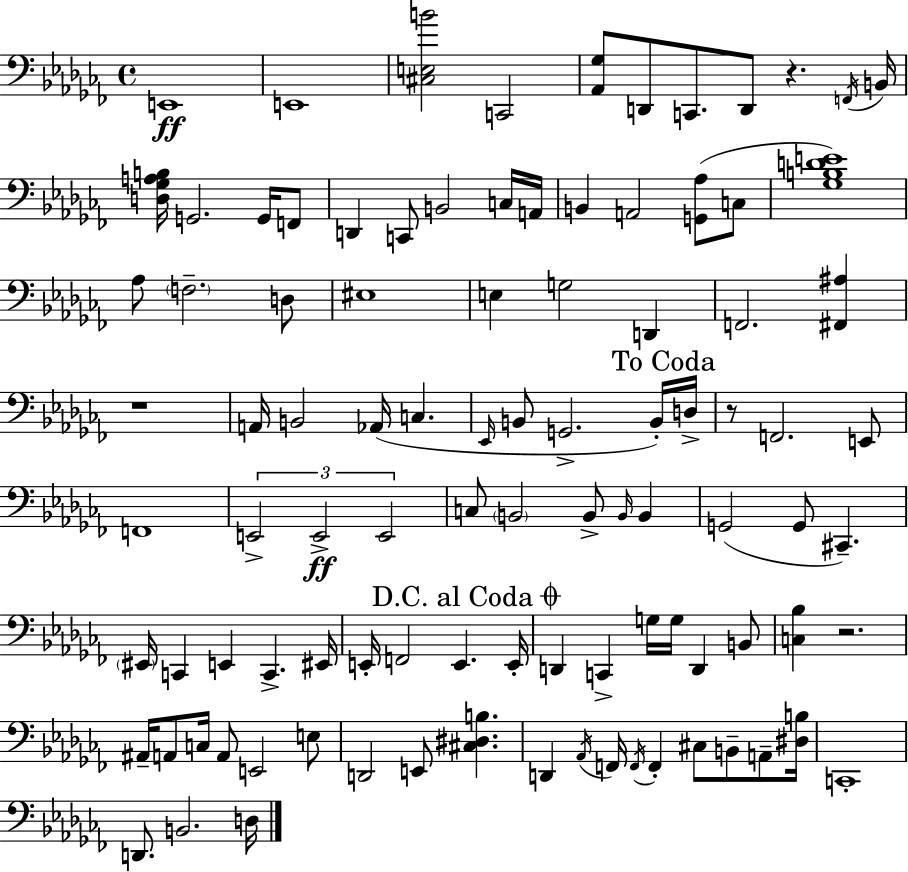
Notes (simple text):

E2/w E2/w [C#3,E3,B4]/h C2/h [Ab2,Gb3]/e D2/e C2/e. D2/e R/q. {F2/s} B2/s [D3,Gb3,A3,B3]/s G2/h. G2/s F2/e D2/q C2/e B2/h C3/s A2/s B2/q A2/h [G2,Ab3]/e C3/e [Gb3,B3,D4,E4]/w Ab3/e F3/h. D3/e E#3/w E3/q G3/h D2/q F2/h. [F#2,A#3]/q R/w A2/s B2/h Ab2/s C3/q. {Eb2/s} B2/e G2/h. B2/s D3/s R/e F2/h. E2/e F2/w 3(E2/h E2/h E2/h) C3/e B2/h B2/e {B2/s} B2/q G2/h G2/e C#2/q. E#2/s C2/q E2/q C2/q. E#2/s E2/s F2/h E2/q. E2/s D2/q C2/q G3/s G3/s D2/q B2/e [C3,Bb3]/q R/h. A#2/s A2/e C3/s A2/e E2/h E3/e D2/h E2/e [C#3,D#3,B3]/q. D2/q {Ab2/s} F2/s {F2/s} F2/q C#3/e B2/e A2/e [D#3,B3]/s C2/w D2/e. B2/h. D3/s